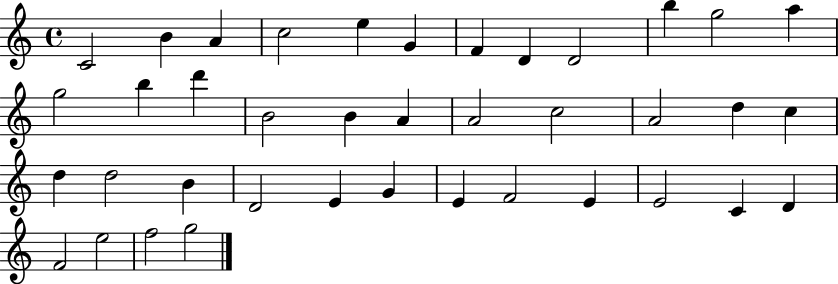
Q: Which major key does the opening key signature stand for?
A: C major